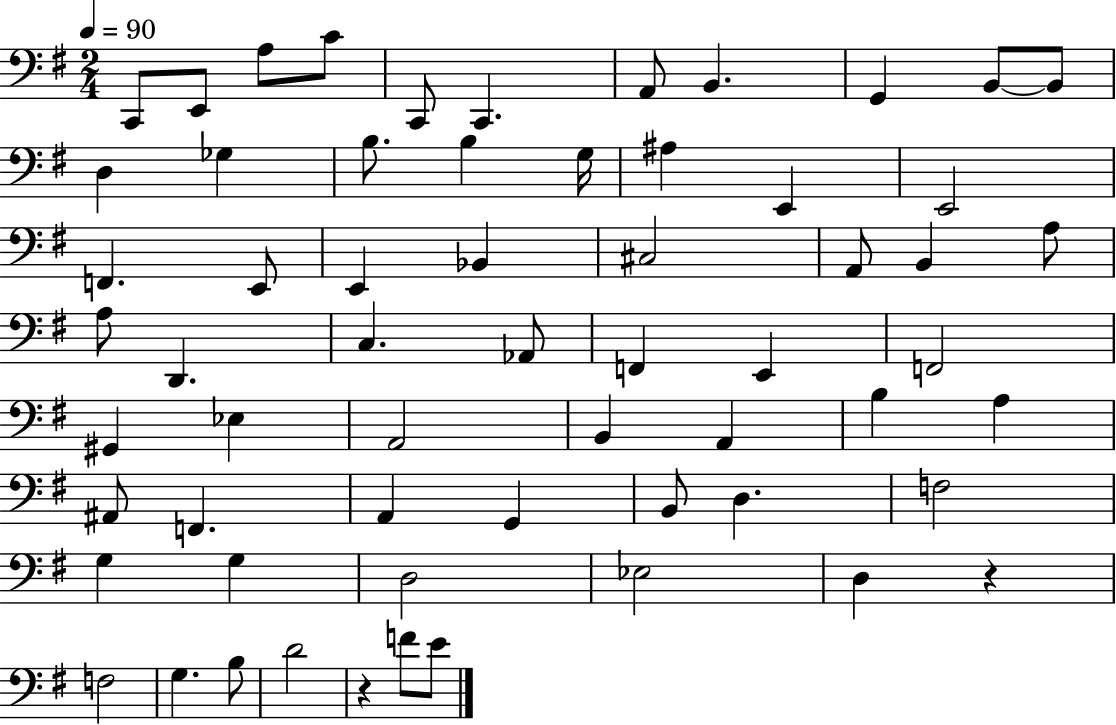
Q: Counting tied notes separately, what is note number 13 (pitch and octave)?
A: Gb3